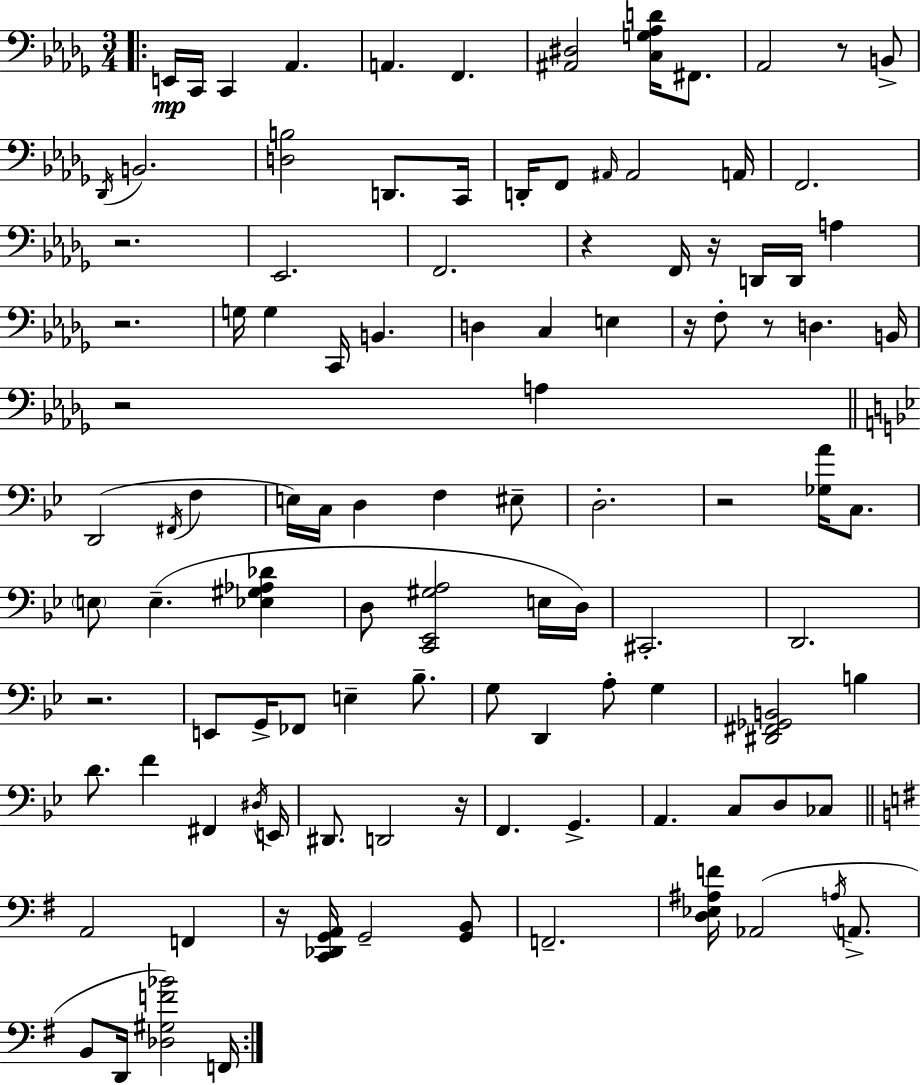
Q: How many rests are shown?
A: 12